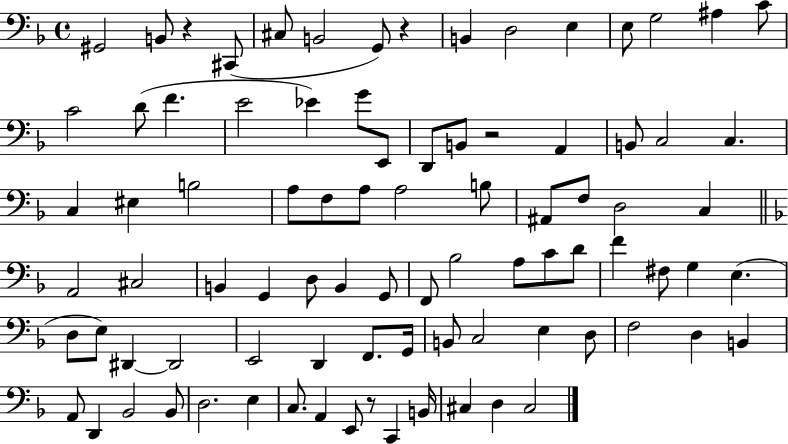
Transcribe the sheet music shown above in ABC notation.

X:1
T:
M:C
L:1/8
K:F clef=bass
^G,,4 =B,, z2 (^C,, | ^C, =B,,4 G,,) z2 | =B,,2 D,4 E,2 | E, G,4 ^A,2 C |
C4 (D F3 | E4 _E2) G =E,, | D,, =B,, z4 A,,2 | =B,, C,4 C,3 |
C,2 ^E,2 =B,4 | A, F, A, A,4 =B, | ^A,, F, D,4 C,2 ||
K:Dm clef=bass
A,,4 ^C,4 | =B,,2 G,,2 D, =B,,2 G,, | F,, B,4 A, C D | F2 ^F, G,2 (E,3 |
D, E,) ^D,,2- ^D,,4 | E,,4 D,,2 F,,3/2 G,,/2 | =B,, C,4 E,2 D, | F,4 D,2 =B,,2 |
A,, D,,2 B,,4 B,, | D,6 E,2 | C,3/2 A,,2 E,, z C,,2 =B,,/2 | ^C,2 D,2 ^C,4 |]